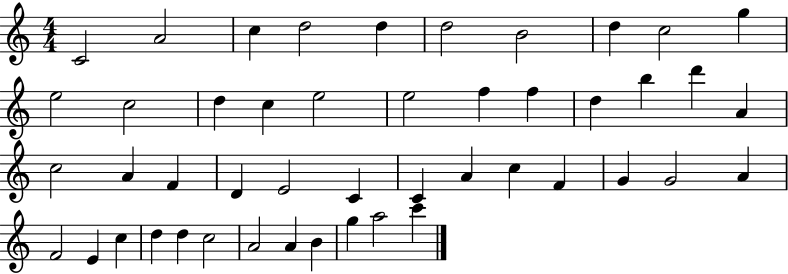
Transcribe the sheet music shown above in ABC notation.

X:1
T:
M:4/4
L:1/8
K:C
C4 A4 | c2 d4 d2 | d4 B4 | d2 c4 g2 |
e4 c4 | d2 c2 e4 | e4 f2 f2 | d2 b2 d'2 A2 |
c4 A2 F2 | D2 E4 C2 | C2 A2 c2 F2 | G2 G4 A2 |
F4 E2 c2 | d2 d2 c4 | A4 A2 B2 | g2 a4 c'2 |]